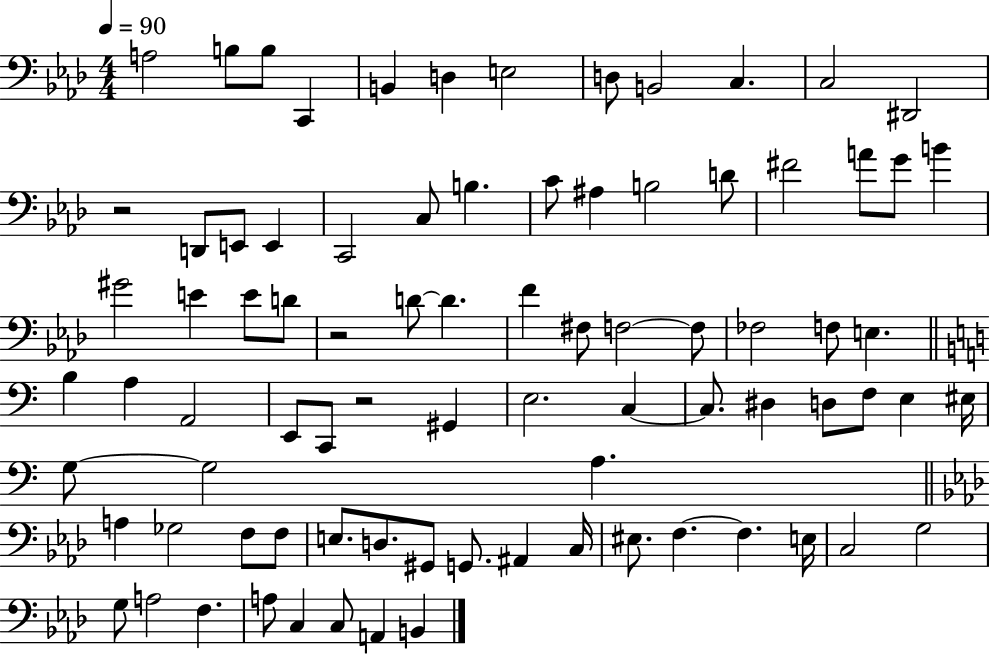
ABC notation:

X:1
T:
M:4/4
L:1/8
Q:1/4=90
K:Ab clef=bass
=A,4 =B, =B, C,,2 | =B,,2 =D,2 =E,4 | =D, =B,,4 C,3 | C,4 ^D,,4 |
z4 =D,, =E,, =E,,2 | C,,4 C, =B,3 | C ^A,2 =B,4 =D | ^F4 =A G =B2 |
^G4 =E2 =E =D | z4 =D- =D3 | F2 ^F, =F,4- =F, | _F,4 =F, =E,3 ||
K:C clef=bass
B,2 A,2 A,,4 | E,, C,, z4 ^G,,2 | E,6 C,2- | C,3/2 ^D,2 =D, F, E,2 ^E,/2 |
G,- G,4 A,3 ||
K:Fm clef=bass
=A,2 _G,4 F, F, | =E,3/2 =D,3/2 ^G,, =G,,3/2 ^A,,2 C,/2 | ^E,3/2 F,3- F,3 =E,/2 | C,4 G,4 |
G, =A,4 F,3 | =A, C,2 C, =A,,2 =B,,2 |]